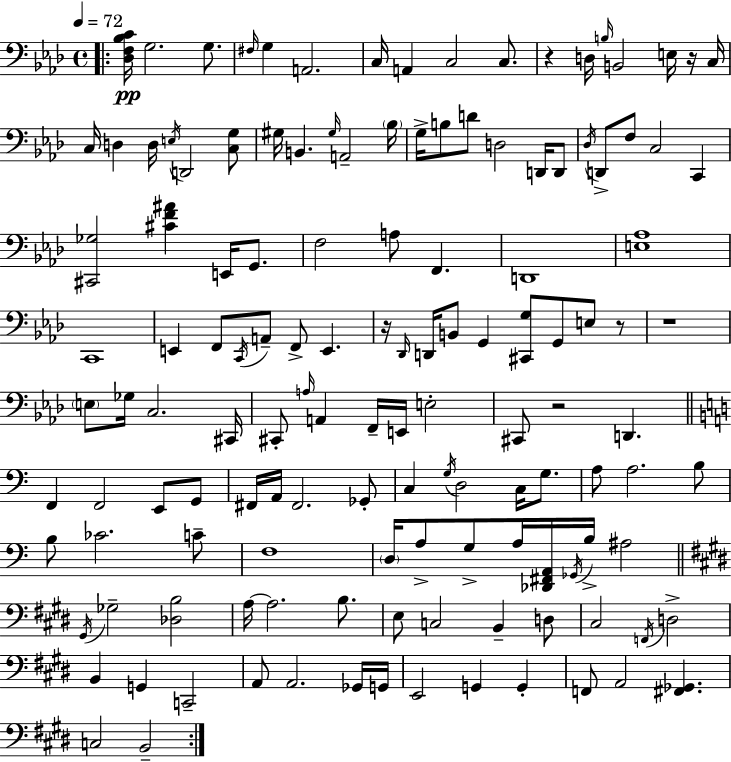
X:1
T:
M:C
L:1/8
Q:1/4=72
K:Fm clef=bass
|: !pp![D,F,B,C]/2 G,6 G,3/2 | {^F,/2} G,2 =A,,6 | C,/2 =A,,2 C,4 C,3/2 | z2 =D,/2 {=B,/2} =B,,4 =E,/2 z/2 C,/2 |
C,/2 =D,2 =D,/2 {/=E,/2} =D,,4 [C,G,] | ^G,/2 =B,,3 {^G,/2} !tenuto!=A,,4 _B,/2 | !accent!G,/2 =B, =D =D,4 =D,,/2 =D,, | {/D,/2} !accent!=D,, F, C,4 C,,2 |
[^C,,_G,]4 [^CF^A]2 =E,,/2 =G,,3/2 | F,4 =A, F,,3 | =D,,8 | [=E,A,]8 |
C,,8 | =E,,2 F,, {/C,,/2} !tenuto!=A,, !accent!F,, =E,,3 | z/2 {D,,/2} =D,,/2 =B,, G,,2 [^C,,G,] G,, =E, z | z8 |
=E, _G,/2 C,6 ^C,,/2 | .^C,, {=A,/2} =A,,2 !tenuto!F,,/2 =E,,/2 .=E,4 | ^C,, z4 =D,,3 ||
K:Am clef=bass
F,,2 F,,4 E,, G,, | ^F,,/2 A,,/2 ^F,,6 ._G,, | C,2 {/G,/2} D,4 C,/2 G,3/2 | A, A,6 B, |
B, _C6 !tenuto!=C | F,8 | D,/2 !accent!A, !accent!G, A,/2 [_D,,^F,,A,,]/2 {/_G,,/2} !accent!B,/2 ^A,4 ||
K:E clef=bass
{/G,,/2} !tenuto!_G,4 [_D,B,]4 | A,/2- A,6 B,3/2 | E, =C,4 !tenuto!B,,2 =D, | C,4 {/=F,,/2} !accent!=D,4 |
B,,2 =G,,2 !tenuto!=C,,4 | A,, A,,6 _G,,/2 =G,,/2 | E,,4 =G,,2 .=G,,2 | =F,, A,,4 [^F,,_G,,]3 |
=C,4 !tenuto!B,,4 :|